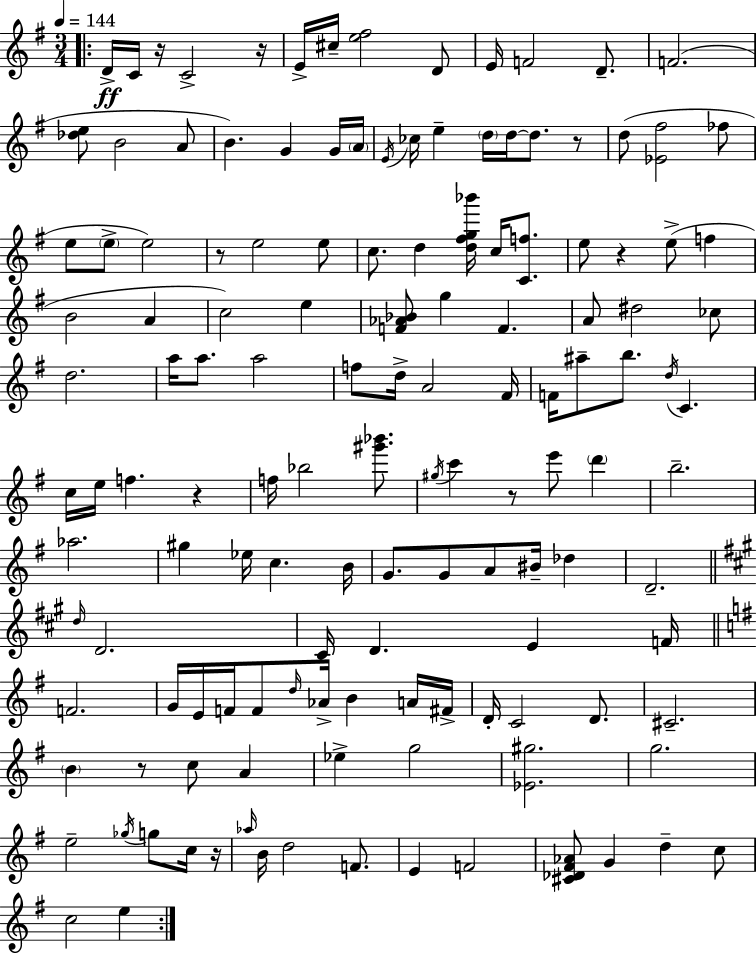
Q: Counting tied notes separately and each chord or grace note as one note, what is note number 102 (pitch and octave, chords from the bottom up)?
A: D4